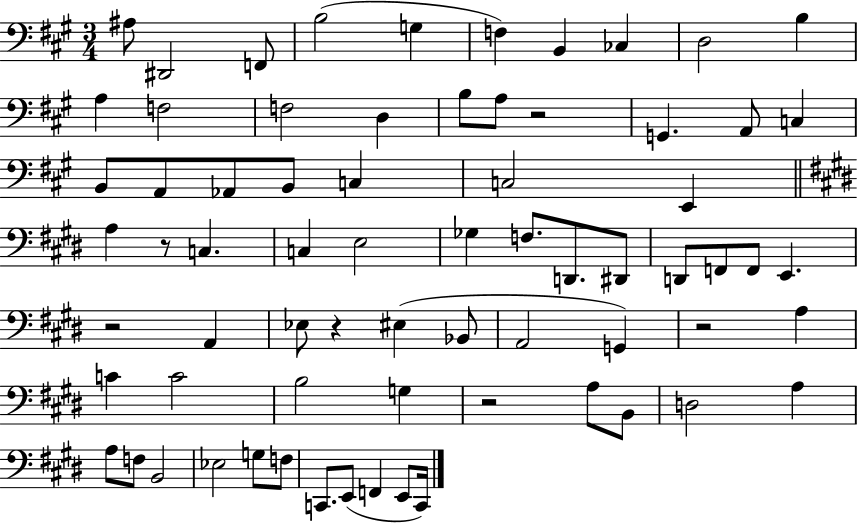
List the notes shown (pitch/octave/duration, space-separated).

A#3/e D#2/h F2/e B3/h G3/q F3/q B2/q Cb3/q D3/h B3/q A3/q F3/h F3/h D3/q B3/e A3/e R/h G2/q. A2/e C3/q B2/e A2/e Ab2/e B2/e C3/q C3/h E2/q A3/q R/e C3/q. C3/q E3/h Gb3/q F3/e. D2/e. D#2/e D2/e F2/e F2/e E2/q. R/h A2/q Eb3/e R/q E#3/q Bb2/e A2/h G2/q R/h A3/q C4/q C4/h B3/h G3/q R/h A3/e B2/e D3/h A3/q A3/e F3/e B2/h Eb3/h G3/e F3/e C2/e. E2/e F2/q E2/e C2/s